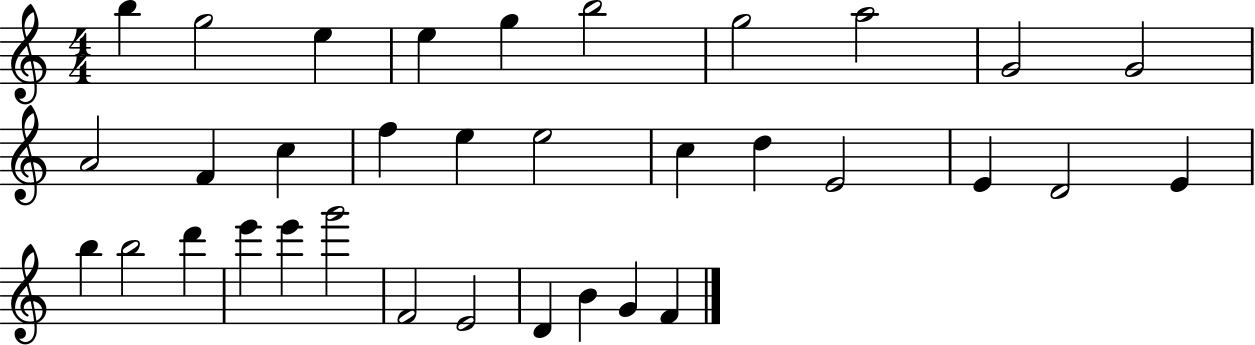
X:1
T:
M:4/4
L:1/8
K:C
b2 g4 e2 | e2 g2 b4 | g4 a4 | G4 G4 |
A4 F2 c2 | f2 e2 e4 | c2 d2 E4 | E2 D4 E2 |
b2 b4 d'2 | e'2 e'2 g'4 | F4 E4 | D2 B2 G2 F2 |]